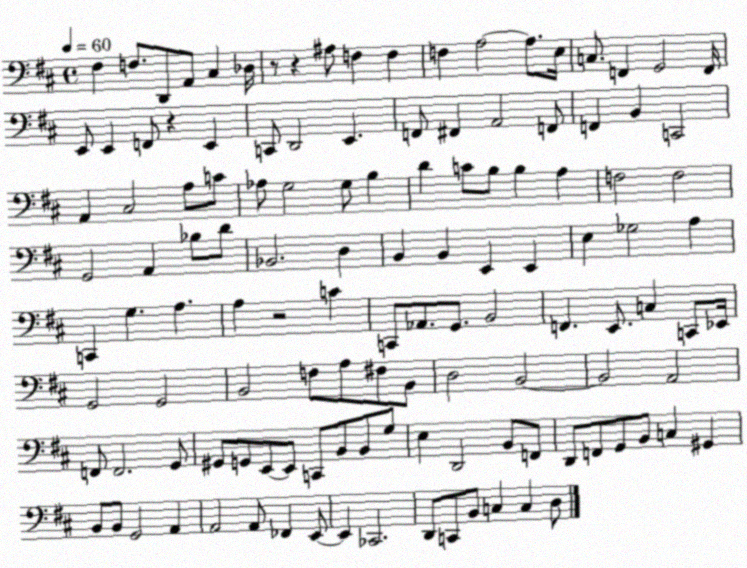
X:1
T:
M:C
L:1/8
Q:1/4=60
K:D clef=bass
F,2 =F,3/2 D,, A,, C,2 _D,/2 | z z2 ^A, =F,2 =F,2 | =F,2 A,4- A,3/2 E,/2 | =C,3/2 =F,,2 G,,4 =F,,/2 |
E,, E,,2 =F,, z2 E,,2 | =C,, D,,4 E,,3 | =F,, ^F,,2 A,,4 =F,, | =F,,2 B,,2 =C,,4 |
A,,2 C,4 A, =C | _A, G,4 G, B,2 | D2 =C B, B,2 A,2 | =F,4 =F,4 |
G,,4 A,,2 _B, D | _B,,6 D,2 | B,,2 B,,2 E,,2 E,,2 | E,2 _G,4 A,2 |
=C,,2 G,3 A,3 | A,2 z4 =C2 | =C,, _A,,3/2 G,,3/2 B,,4 | =F,,3 E,,3/2 =C,2 =C,, _E,,/2 |
G,,4 G,,4 | B,,4 =F, A, ^F, B,, | D,4 B,,4- | B,,4 A,,4 |
=F,, =F,,6 G,, | ^G,, =G,, E,,- E,, =C,, B,, B,, =G, | E,2 D,,4 B,, =F,, | D,, =F,, G,, B,, =C,2 ^G,,2 |
B,, B,, G,,4 A,,2 | A,,4 A,, _F,,2 E,,- | E,,2 _C,,6 | D,, =C,, B,, =C,2 =C,2 D, |]